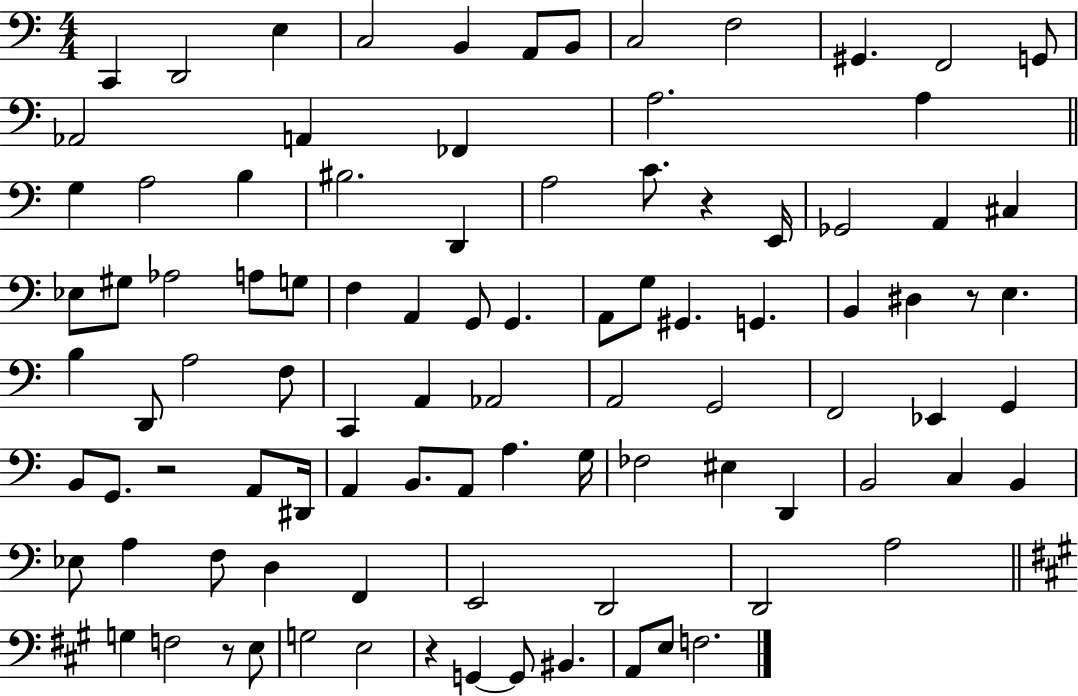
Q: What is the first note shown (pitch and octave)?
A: C2